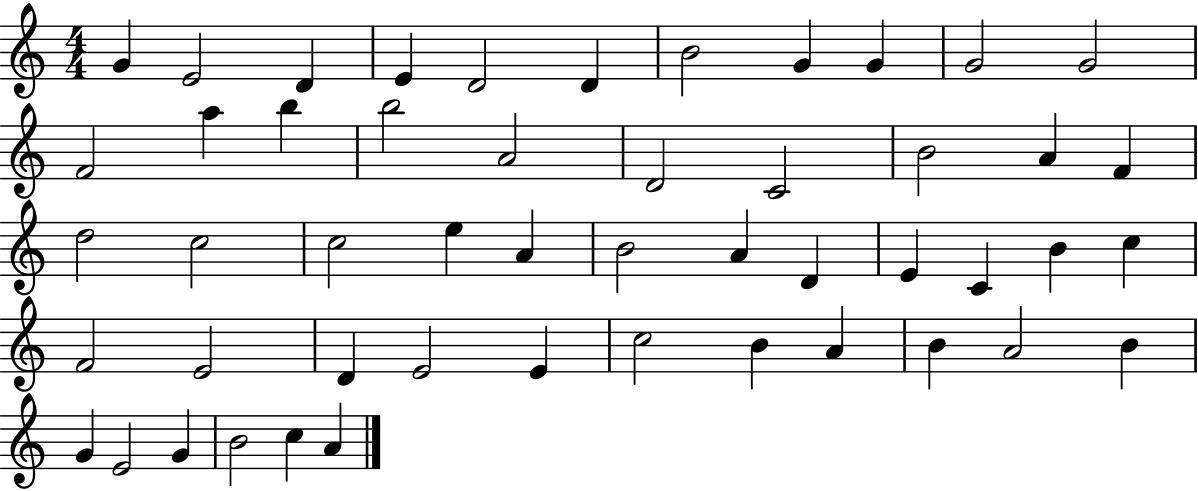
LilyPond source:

{
  \clef treble
  \numericTimeSignature
  \time 4/4
  \key c \major
  g'4 e'2 d'4 | e'4 d'2 d'4 | b'2 g'4 g'4 | g'2 g'2 | \break f'2 a''4 b''4 | b''2 a'2 | d'2 c'2 | b'2 a'4 f'4 | \break d''2 c''2 | c''2 e''4 a'4 | b'2 a'4 d'4 | e'4 c'4 b'4 c''4 | \break f'2 e'2 | d'4 e'2 e'4 | c''2 b'4 a'4 | b'4 a'2 b'4 | \break g'4 e'2 g'4 | b'2 c''4 a'4 | \bar "|."
}